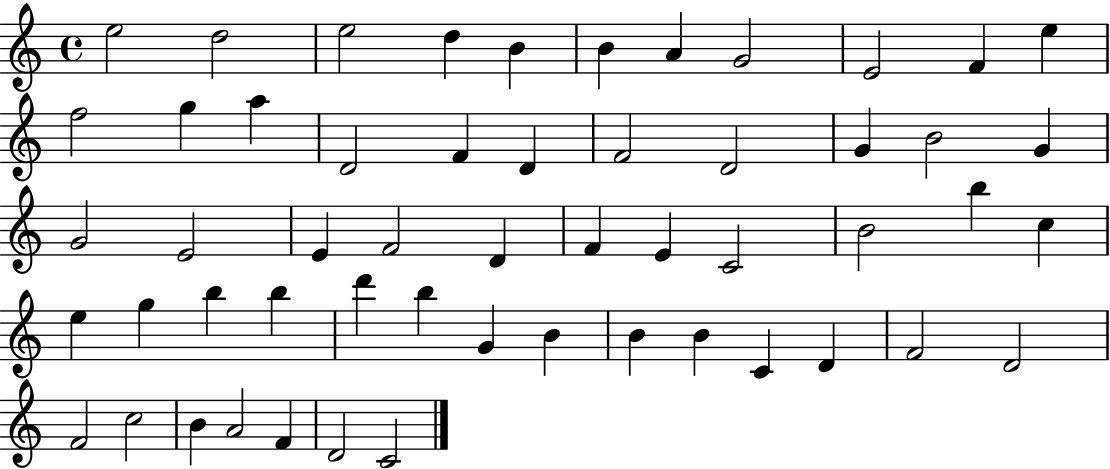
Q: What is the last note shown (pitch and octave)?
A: C4